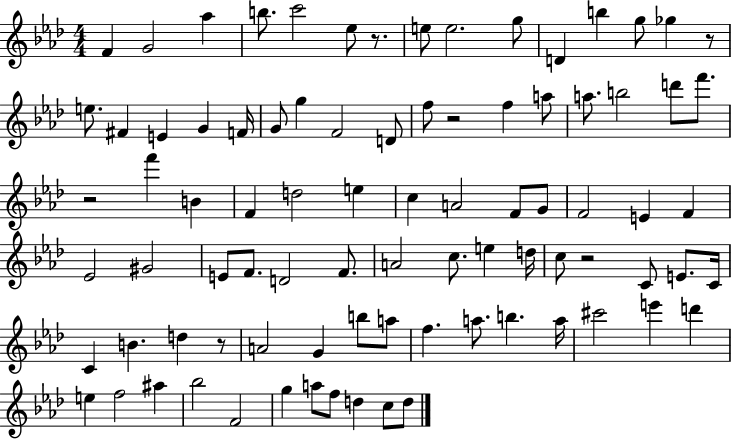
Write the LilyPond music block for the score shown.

{
  \clef treble
  \numericTimeSignature
  \time 4/4
  \key aes \major
  f'4 g'2 aes''4 | b''8. c'''2 ees''8 r8. | e''8 e''2. g''8 | d'4 b''4 g''8 ges''4 r8 | \break e''8. fis'4 e'4 g'4 f'16 | g'8 g''4 f'2 d'8 | f''8 r2 f''4 a''8 | a''8. b''2 d'''8 f'''8. | \break r2 f'''4 b'4 | f'4 d''2 e''4 | c''4 a'2 f'8 g'8 | f'2 e'4 f'4 | \break ees'2 gis'2 | e'8 f'8. d'2 f'8. | a'2 c''8. e''4 d''16 | c''8 r2 c'8 e'8. c'16 | \break c'4 b'4. d''4 r8 | a'2 g'4 b''8 a''8 | f''4. a''8. b''4. a''16 | cis'''2 e'''4 d'''4 | \break e''4 f''2 ais''4 | bes''2 f'2 | g''4 a''8 f''8 d''4 c''8 d''8 | \bar "|."
}